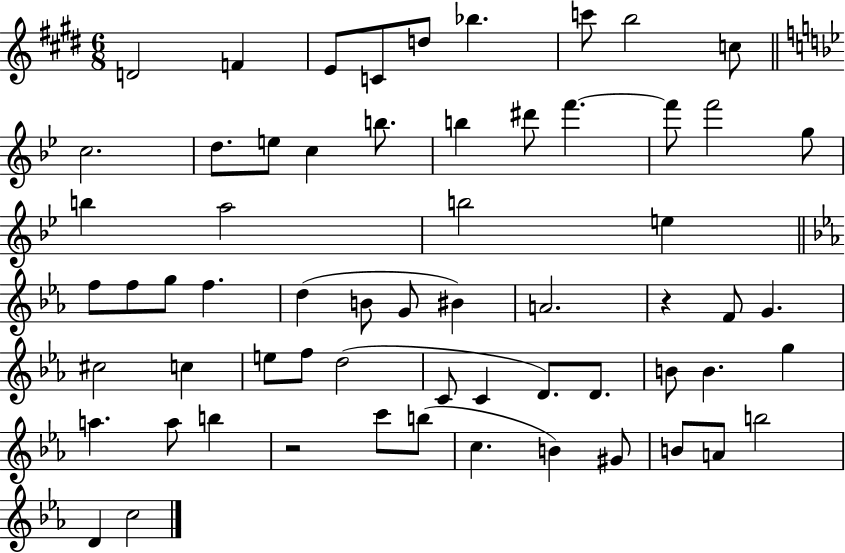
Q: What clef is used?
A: treble